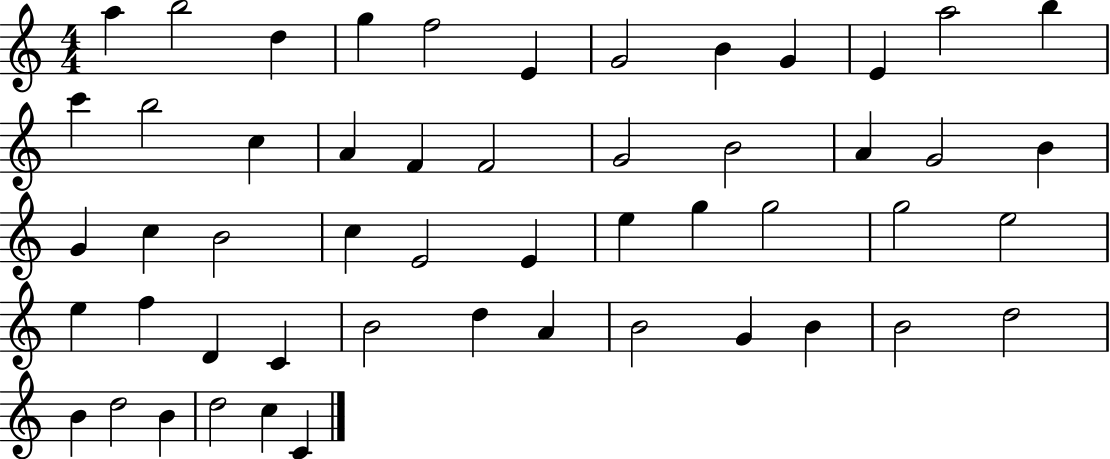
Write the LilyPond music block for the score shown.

{
  \clef treble
  \numericTimeSignature
  \time 4/4
  \key c \major
  a''4 b''2 d''4 | g''4 f''2 e'4 | g'2 b'4 g'4 | e'4 a''2 b''4 | \break c'''4 b''2 c''4 | a'4 f'4 f'2 | g'2 b'2 | a'4 g'2 b'4 | \break g'4 c''4 b'2 | c''4 e'2 e'4 | e''4 g''4 g''2 | g''2 e''2 | \break e''4 f''4 d'4 c'4 | b'2 d''4 a'4 | b'2 g'4 b'4 | b'2 d''2 | \break b'4 d''2 b'4 | d''2 c''4 c'4 | \bar "|."
}